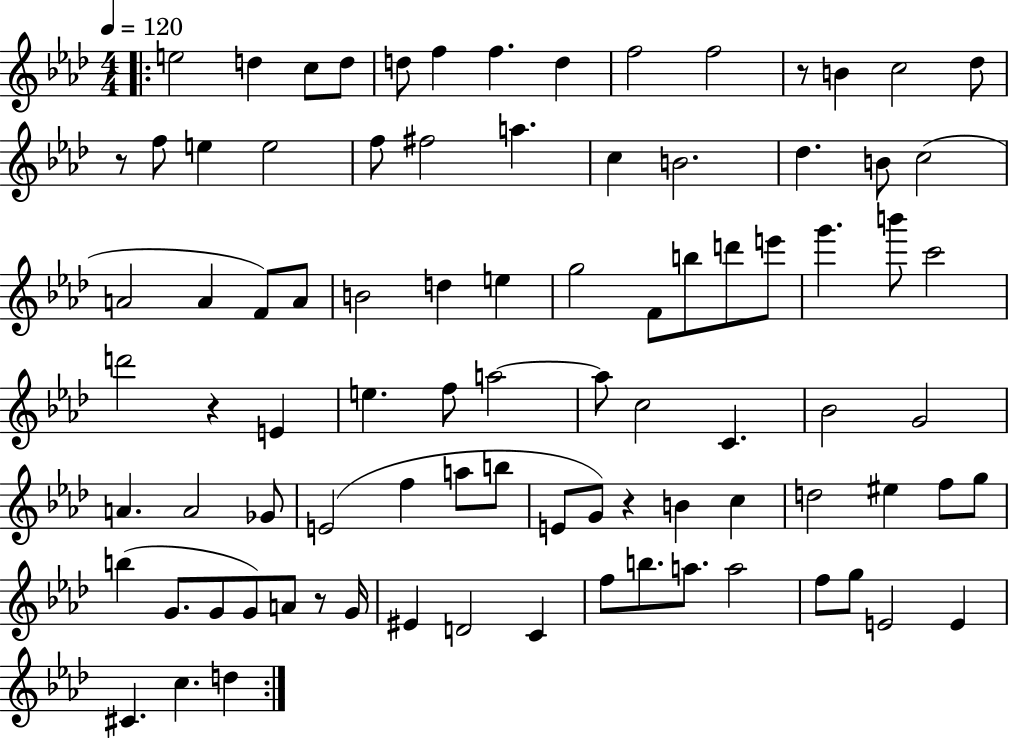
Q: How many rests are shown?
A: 5